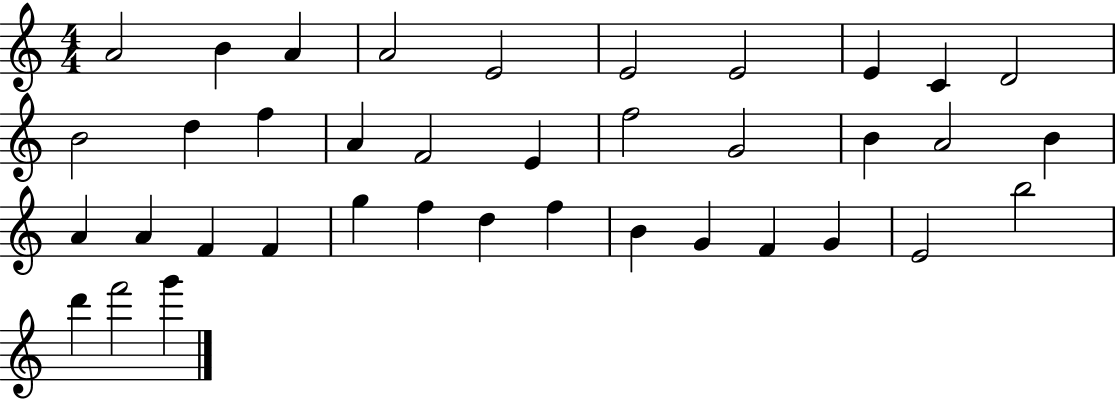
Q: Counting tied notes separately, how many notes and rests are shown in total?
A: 38